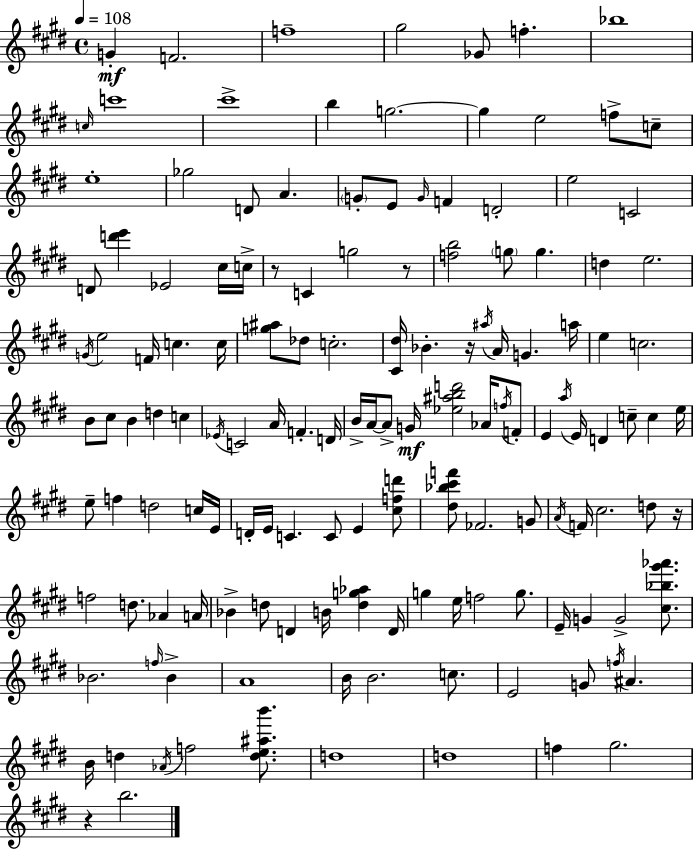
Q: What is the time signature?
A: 4/4